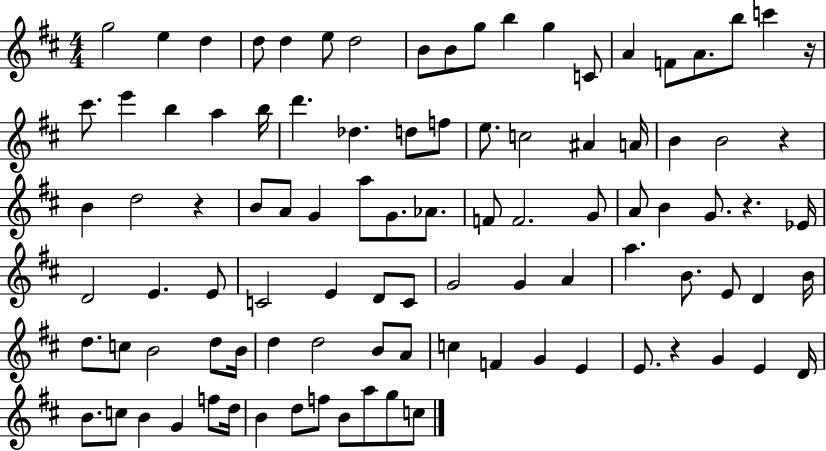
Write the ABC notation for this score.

X:1
T:
M:4/4
L:1/8
K:D
g4 e2 d2 | d d2 e d4 | B B g b2 g2 =C | A2 =F A3/2 b =c'2 z/2 |
c'3/2 e'2 b2 a2 b/2 | d'3 _d3 =d =f | e3/2 =c4 ^A2 =A/2 | B2 B4 z2 |
B2 d4 z2 | B A G2 a G3/2 _A3/2 | =F =F6 G | A B2 G3/2 z3 _E/2 |
D4 E3 E | =C4 E2 D =C | G4 G2 A2 | a3 B3/2 E D2 B/2 |
d3/2 =c B4 d B/2 | d2 d4 B A | =c2 =F2 G2 E2 | E3/2 z2 G2 E2 D/2 |
B3/2 =c B2 G2 =f d/2 | B2 d =f B a g =c |]